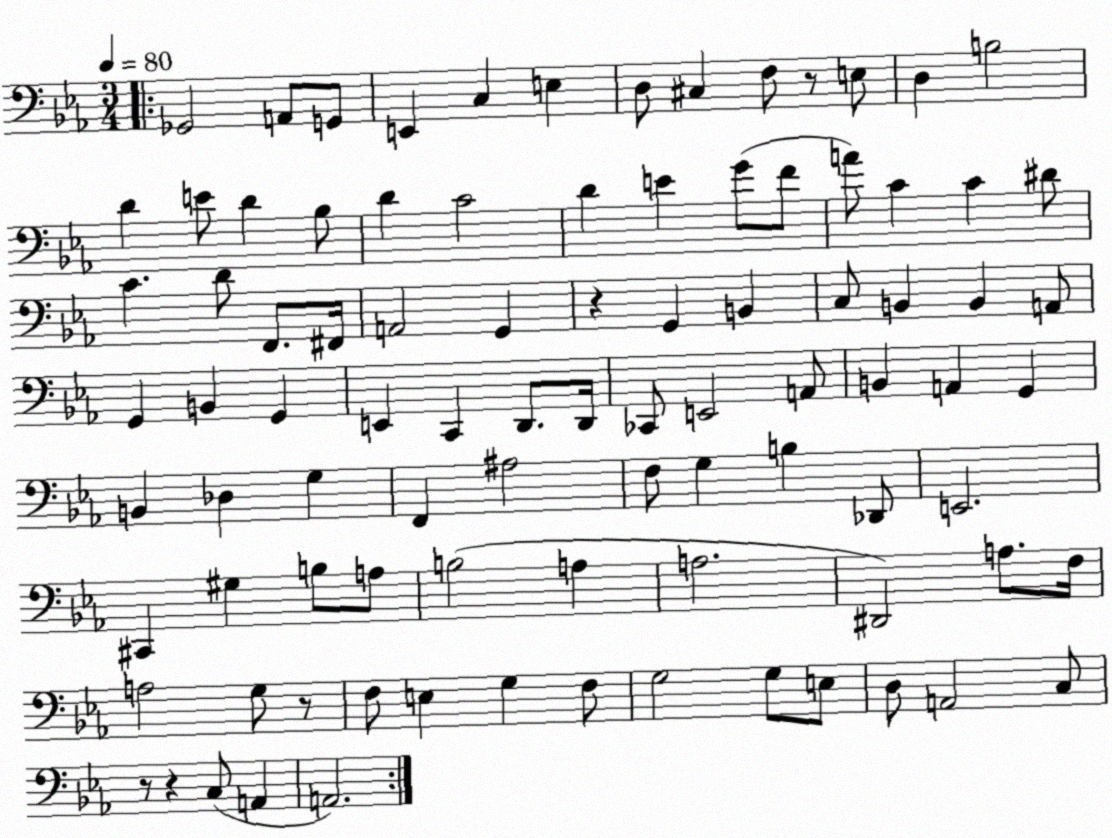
X:1
T:
M:3/4
L:1/8
Q:1/4=80
K:Eb clef=bass
|: _G,,4 =A,, =G,, | =E,,2 C,2 =E,2 | D, ^C,2 F, z =E, | D,2 =B,4 |
D2 =E D2 B, | D2 C4 | D2 =E2 (G F | =A) C2 C2 ^D |
C3 D F,,3/2 ^F,,/2 | =A,,4 G,,2 | z2 G,,2 =B,,2 | C, =B,,2 =B,,2 =A,, |
G,,2 =B,,2 G,,2 | =E,,2 C,,2 D,,3/2 D,,/2 | _C,, =E,,4 =A,, | =B,,2 =A,,2 G,,2 |
=B,,2 _D,2 G,2 | F,,2 ^A,4 | F, G,2 =B,2 _D,, | =E,,6 |
^C,,2 ^G,2 =B, =A, | (=B,4 =A,2 | =A,6 | ^D,,4) =A,3/2 F,/2 |
=A,4 G, z | F, =E,2 G,2 F, | G,4 G, =E, | D, =A,,4 C, |
z z2 (C, =A,,2 | =A,,6) :|